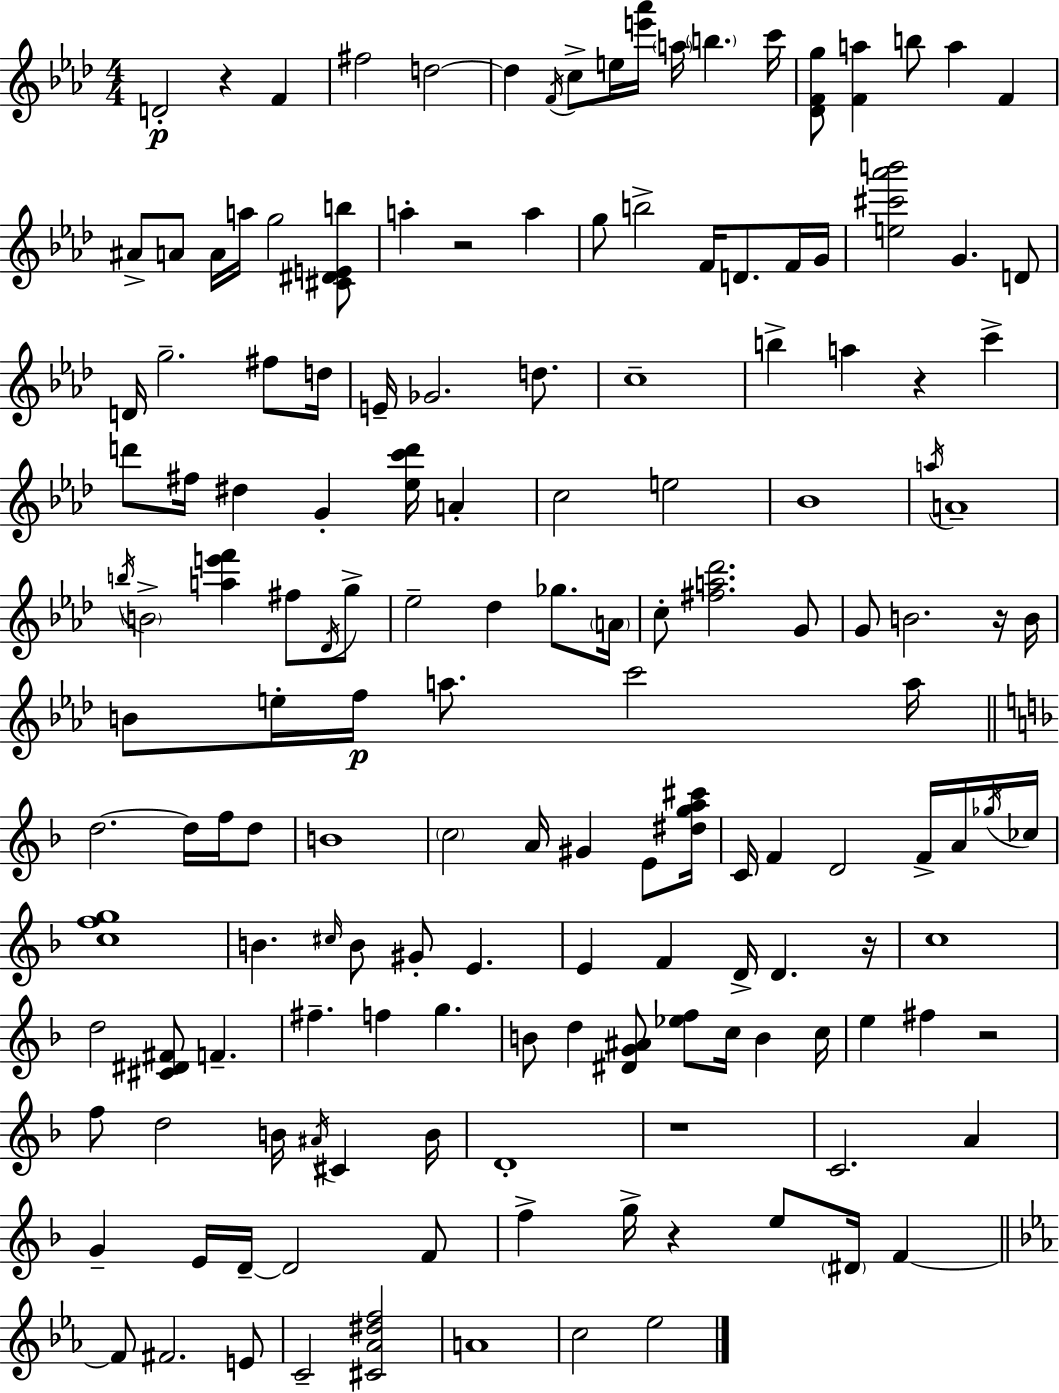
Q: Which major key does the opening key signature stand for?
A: Ab major